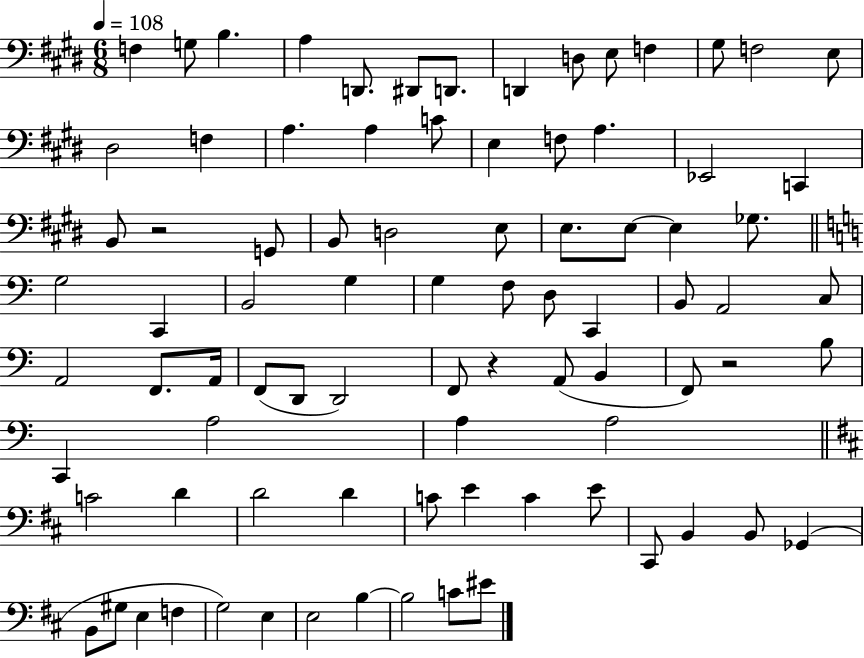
{
  \clef bass
  \numericTimeSignature
  \time 6/8
  \key e \major
  \tempo 4 = 108
  f4 g8 b4. | a4 d,8. dis,8 d,8. | d,4 d8 e8 f4 | gis8 f2 e8 | \break dis2 f4 | a4. a4 c'8 | e4 f8 a4. | ees,2 c,4 | \break b,8 r2 g,8 | b,8 d2 e8 | e8. e8~ e4 ges8. | \bar "||" \break \key c \major g2 c,4 | b,2 g4 | g4 f8 d8 c,4 | b,8 a,2 c8 | \break a,2 f,8. a,16 | f,8( d,8 d,2) | f,8 r4 a,8( b,4 | f,8) r2 b8 | \break c,4 a2 | a4 a2 | \bar "||" \break \key d \major c'2 d'4 | d'2 d'4 | c'8 e'4 c'4 e'8 | cis,8 b,4 b,8 ges,4( | \break b,8 gis8 e4 f4 | g2) e4 | e2 b4~ | b2 c'8 eis'8 | \break \bar "|."
}